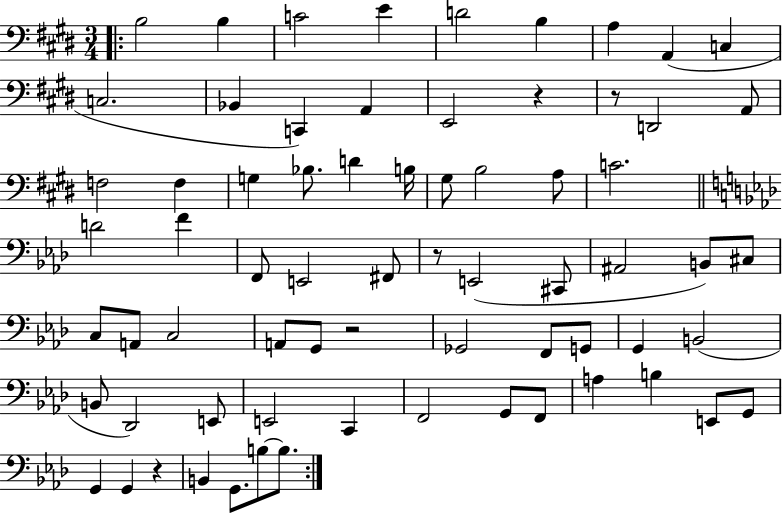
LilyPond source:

{
  \clef bass
  \numericTimeSignature
  \time 3/4
  \key e \major
  \repeat volta 2 { \bar ".|:" b2 b4 | c'2 e'4 | d'2 b4 | a4 a,4( c4 | \break c2. | bes,4 c,4) a,4 | e,2 r4 | r8 d,2 a,8 | \break f2 f4 | g4 bes8. d'4 b16 | gis8 b2 a8 | c'2. | \break \bar "||" \break \key aes \major d'2 f'4 | f,8 e,2 fis,8 | r8 e,2( cis,8 | ais,2 b,8) cis8 | \break c8 a,8 c2 | a,8 g,8 r2 | ges,2 f,8 g,8 | g,4 b,2( | \break b,8 des,2) e,8 | e,2 c,4 | f,2 g,8 f,8 | a4 b4 e,8 g,8 | \break g,4 g,4 r4 | b,4 g,8. b8~ b8. | }
}